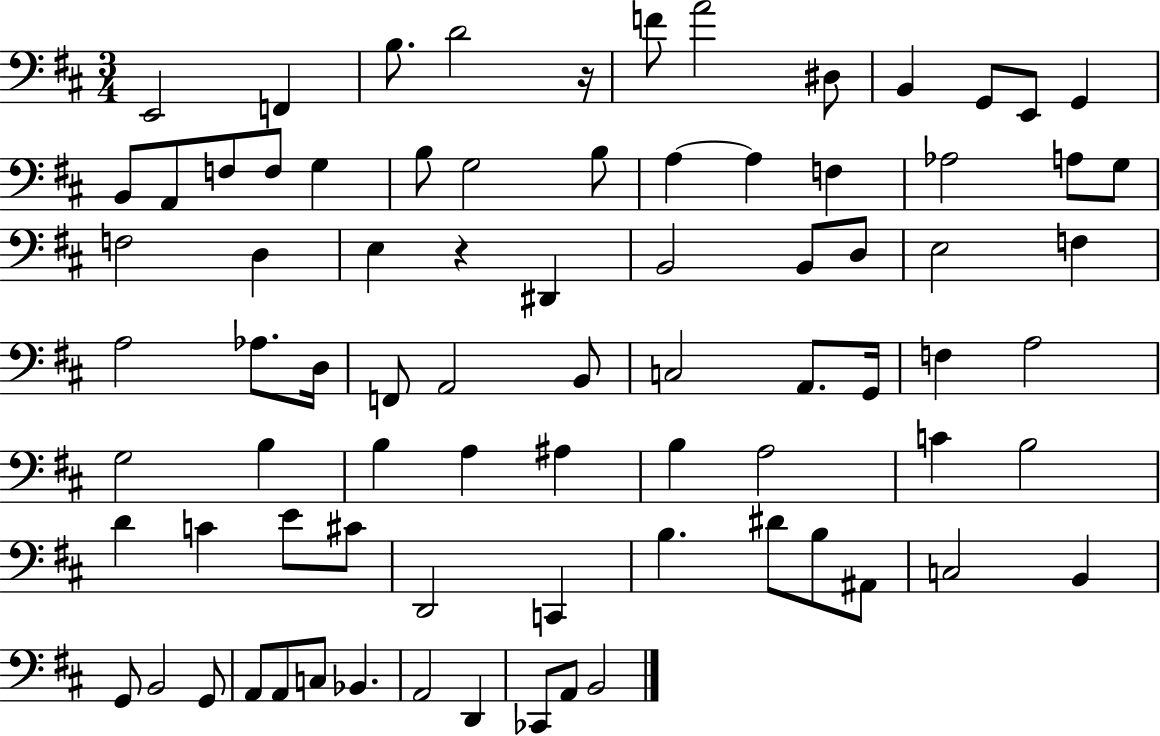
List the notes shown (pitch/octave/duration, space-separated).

E2/h F2/q B3/e. D4/h R/s F4/e A4/h D#3/e B2/q G2/e E2/e G2/q B2/e A2/e F3/e F3/e G3/q B3/e G3/h B3/e A3/q A3/q F3/q Ab3/h A3/e G3/e F3/h D3/q E3/q R/q D#2/q B2/h B2/e D3/e E3/h F3/q A3/h Ab3/e. D3/s F2/e A2/h B2/e C3/h A2/e. G2/s F3/q A3/h G3/h B3/q B3/q A3/q A#3/q B3/q A3/h C4/q B3/h D4/q C4/q E4/e C#4/e D2/h C2/q B3/q. D#4/e B3/e A#2/e C3/h B2/q G2/e B2/h G2/e A2/e A2/e C3/e Bb2/q. A2/h D2/q Cb2/e A2/e B2/h